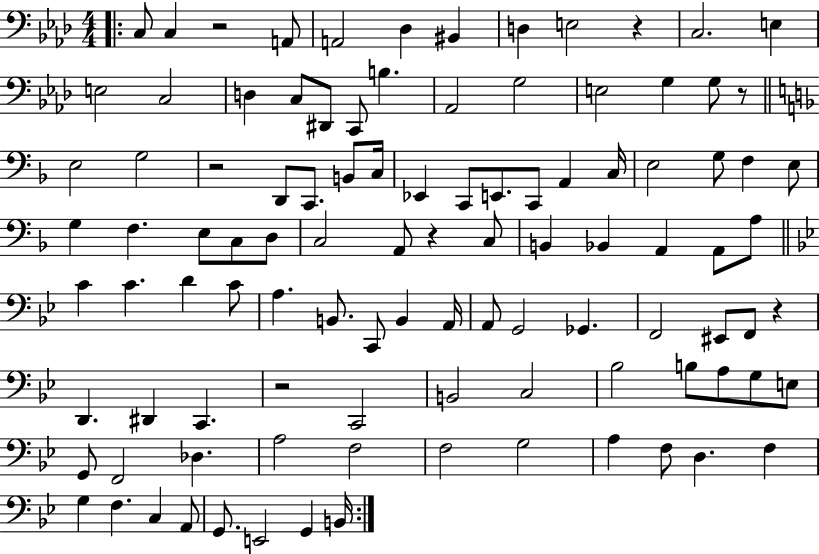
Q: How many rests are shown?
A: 7